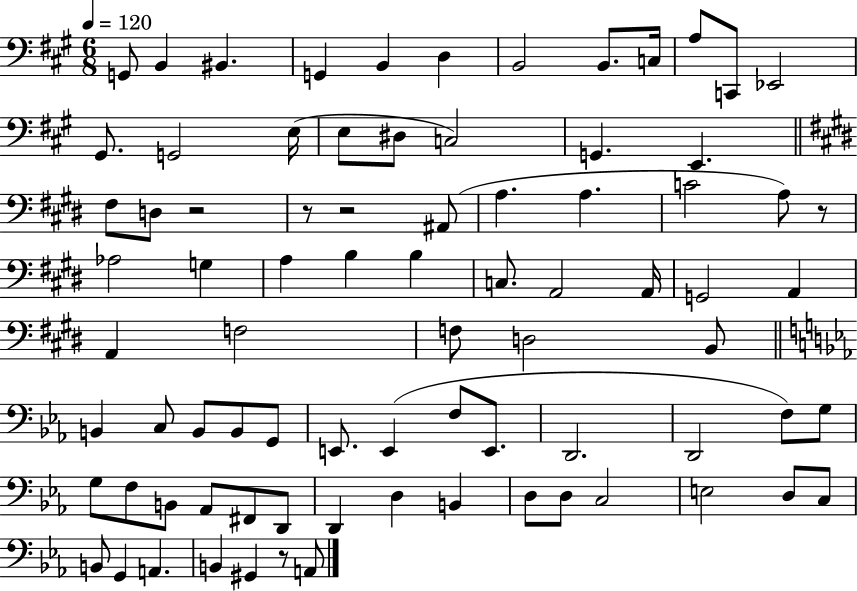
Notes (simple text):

G2/e B2/q B#2/q. G2/q B2/q D3/q B2/h B2/e. C3/s A3/e C2/e Eb2/h G#2/e. G2/h E3/s E3/e D#3/e C3/h G2/q. E2/q. F#3/e D3/e R/h R/e R/h A#2/e A3/q. A3/q. C4/h A3/e R/e Ab3/h G3/q A3/q B3/q B3/q C3/e. A2/h A2/s G2/h A2/q A2/q F3/h F3/e D3/h B2/e B2/q C3/e B2/e B2/e G2/e E2/e. E2/q F3/e E2/e. D2/h. D2/h F3/e G3/e G3/e F3/e B2/e Ab2/e F#2/e D2/e D2/q D3/q B2/q D3/e D3/e C3/h E3/h D3/e C3/e B2/e G2/q A2/q. B2/q G#2/q R/e A2/e